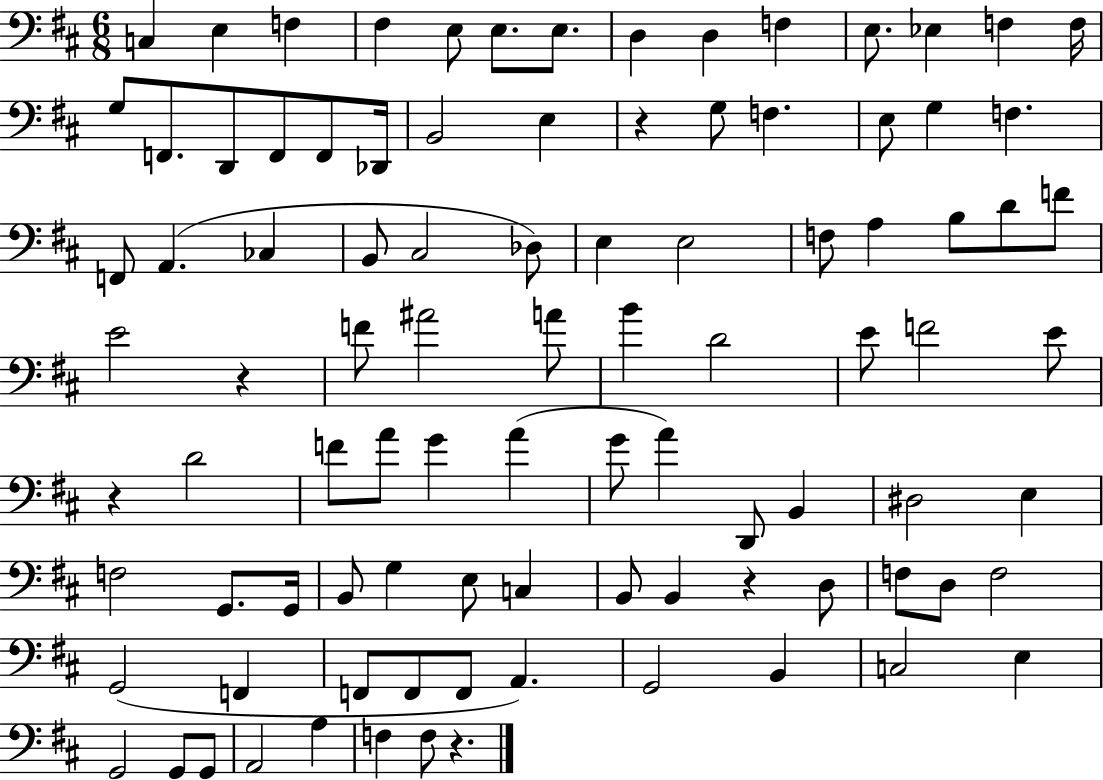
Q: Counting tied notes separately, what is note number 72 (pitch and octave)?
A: D3